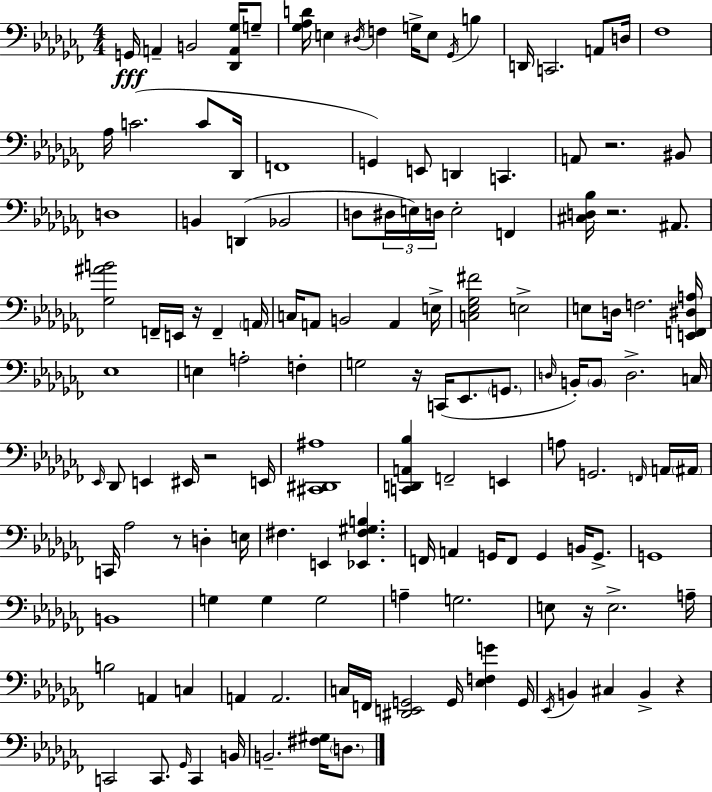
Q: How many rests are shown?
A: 8